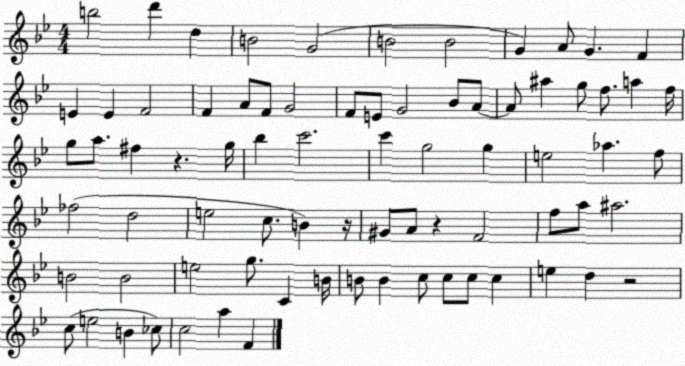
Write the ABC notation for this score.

X:1
T:
M:4/4
L:1/8
K:Bb
=b4 d'2 d2 | =B4 (G4 | =B4 =B4 | G2) A G3 F2 |
=E2 =E2 F4 | F2 A F G4 | F =E G4 B A- | A ^a2 g f3/2 =a2 f/2 |
g a3/2 ^f2 z3 g/2 | b2 c'6 | c'2 g4 g2 | =e4 _a3 f |
(_f4 d4 | =e4 c3/2 =B2) z/2 | ^G A z2 F4 | f a ^a6 |
=B4 =B4 | =e4 g3/2 C2 =B/2 | =B =B2 c c c c2 | =e2 d2 z4 |
(c =e4 =B2 _c) | c4 a2 F2 |]